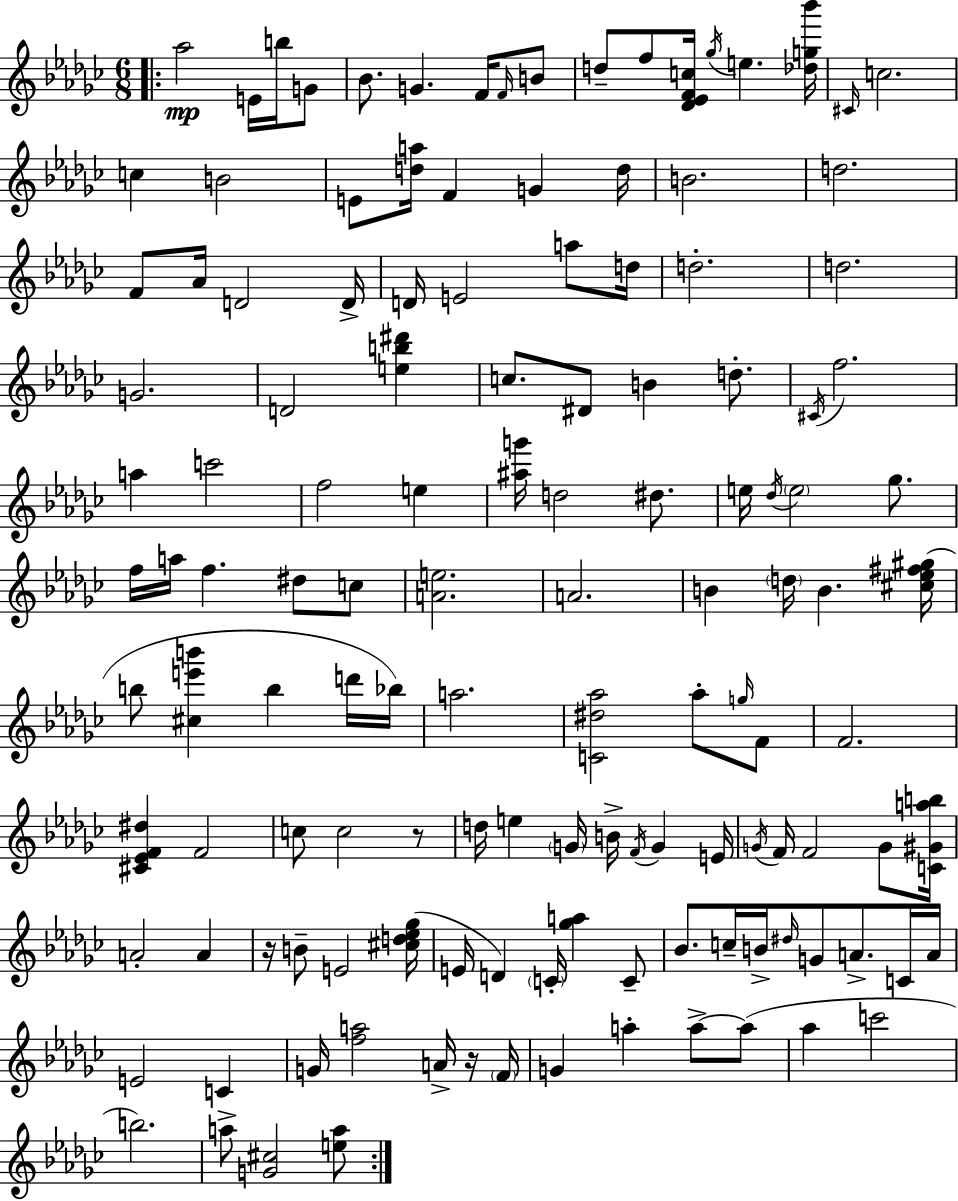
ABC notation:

X:1
T:
M:6/8
L:1/8
K:Ebm
|: !mp!a4 =E/2 =b/2 =G | B3/2 =G3 F/2 {F/2} =B | !tenuto!=d f [_DEF=c]/2 {/g/2} =e3 [_d=gb']/2 | {^C/2} =c6 |
=c2 =B4 | =E [=d=a]/2 F2 =G2 =d/2 | =B6 | =d6 |
F A/2 =D4 !accent!=D/2 | =D/2 =E4 =a =d/2 | .=d6 | =d6 |
=G6 | =D4 [=e=b^d']2 | =c3/2 ^D =B2 .=d3/2 | {/^C/2} f6 |
=a2 =c'4 | f4 =e2 | [^a=g']/2 =d4 ^d3/2 | =e/2 {/d/2} =e4 g3/2 |
f/2 =a/2 f3 ^d =c | [=A=e]6 | =A6 | =B2 =d/2 =B3 ([^ce^f^g]/2 |
=b [^c=e'=b']2 =b2 =d'/2 _b/2) | =a6 | [=C^da]4 .a {=g/2} F | F6 |
[^CEF^d]2 F4 | =c =c4 z | =d/2 =e2 =G/2 !accent!=B/2 {/F/2} =G2 =E/2 | {/=G/2} F/2 F4 =G [=C^G=a=b]/2 |
.=A4 =A2 | z/2 !tenuto!=B =E4 ([^c=d_eg]/2 | =E/2 =D2) .=C/2 [g=a]2 !tenuto!=C | B3/2 !tenuto!=c/2 !accent!=B/2 {^d/2} =G !accent!=A3/2 =C/2 =A/2 |
=E4 =C2 | =G/2 [f=a]4 !accent!=A/2 z/2 F/2 | =G2 .=a2 !accent!=a- (=a | a2 =c'4 |
=b6) | !accent!=a [=G^c]4 [=e=a] :|